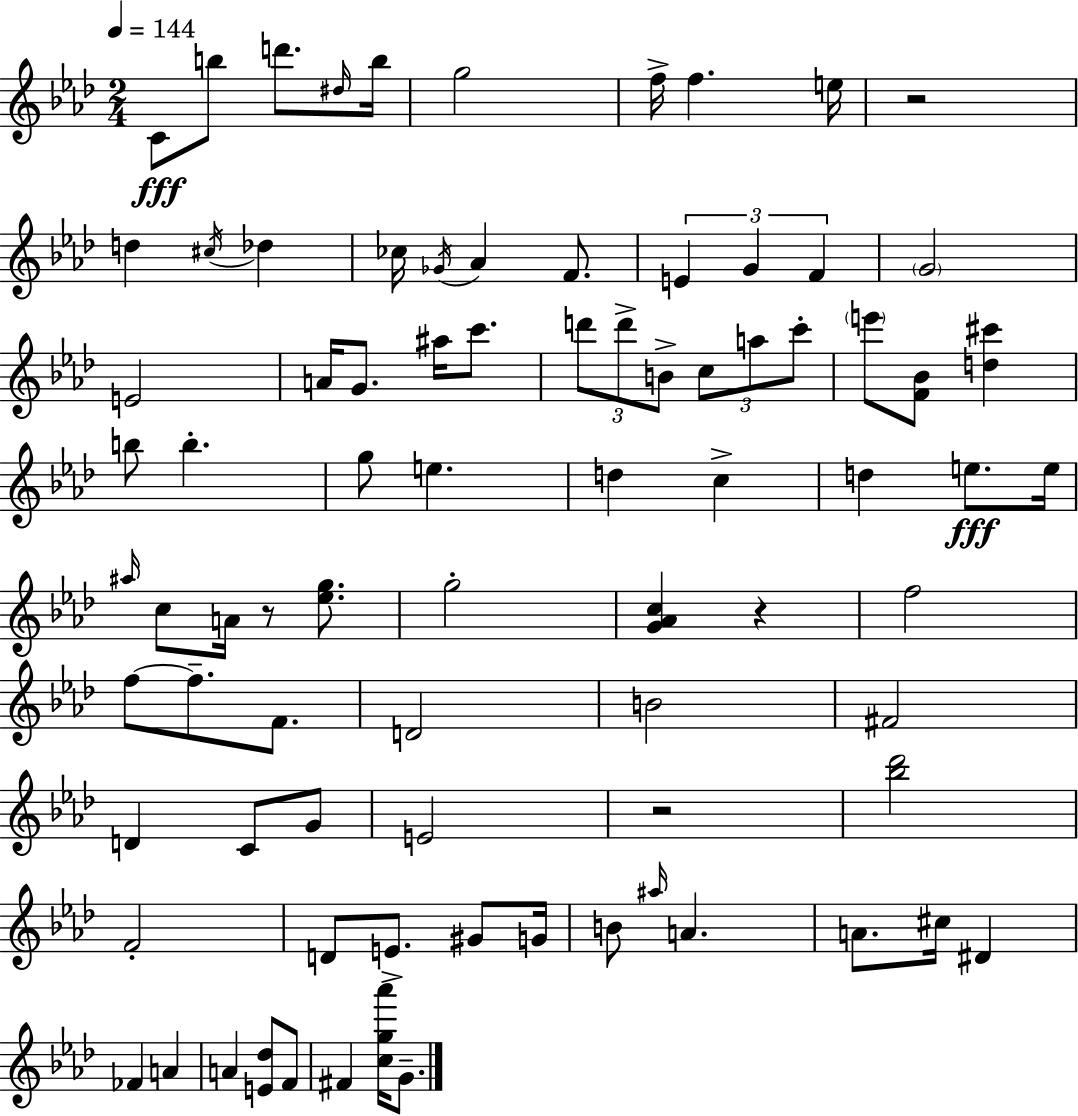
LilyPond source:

{
  \clef treble
  \numericTimeSignature
  \time 2/4
  \key aes \major
  \tempo 4 = 144
  c'8\fff b''8 d'''8. \grace { dis''16 } b''16 | g''2 | f''16-> f''4. e''16 | r2 | \break d''4 \acciaccatura { cis''16 } des''4 | ces''16 \acciaccatura { ges'16 } aes'4 f'8. | \tuplet 3/2 { e'4 g'4 f'4 } | \parenthesize g'2 | \break e'2 | a'16 g'8. ais''16 c'''8. | \tuplet 3/2 { d'''8 d'''8-> b'8-> } \tuplet 3/2 { c''8 a''8 c'''8-. } | \parenthesize e'''8 <f' bes'>8 <d'' cis'''>4 | \break b''8 b''4.-. | g''8 e''4. | d''4 c''4-> | d''4 e''8.\fff e''16 | \break \grace { ais''16 } c''8 a'16 r8 <ees'' g''>8. | g''2-. | <g' aes' c''>4 r4 | f''2 | \break f''8~ f''8.-- f'8. | d'2 | b'2 | fis'2 | \break d'4 c'8 g'8 | e'2 | r2 | <bes'' des'''>2 | \break f'2-. | d'8 e'8.-> gis'8 g'16 | b'8 \grace { ais''16 } a'4. | a'8. cis''16 dis'4 | \break fes'4 a'4 | a'4 <e' des''>8 f'8 | fis'4 <c'' g'' aes'''>16 g'8.-- | \bar "|."
}